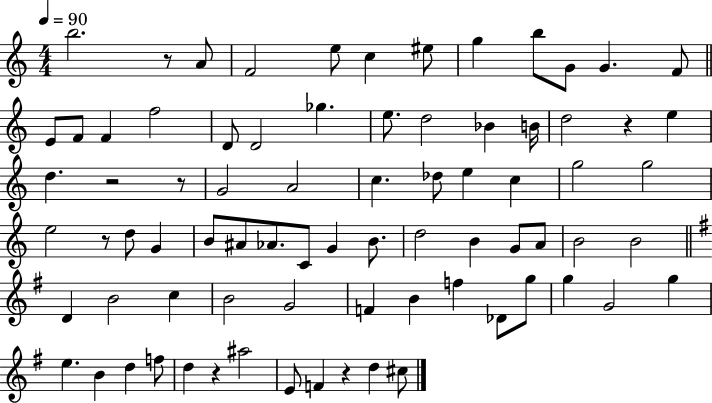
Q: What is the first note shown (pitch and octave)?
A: B5